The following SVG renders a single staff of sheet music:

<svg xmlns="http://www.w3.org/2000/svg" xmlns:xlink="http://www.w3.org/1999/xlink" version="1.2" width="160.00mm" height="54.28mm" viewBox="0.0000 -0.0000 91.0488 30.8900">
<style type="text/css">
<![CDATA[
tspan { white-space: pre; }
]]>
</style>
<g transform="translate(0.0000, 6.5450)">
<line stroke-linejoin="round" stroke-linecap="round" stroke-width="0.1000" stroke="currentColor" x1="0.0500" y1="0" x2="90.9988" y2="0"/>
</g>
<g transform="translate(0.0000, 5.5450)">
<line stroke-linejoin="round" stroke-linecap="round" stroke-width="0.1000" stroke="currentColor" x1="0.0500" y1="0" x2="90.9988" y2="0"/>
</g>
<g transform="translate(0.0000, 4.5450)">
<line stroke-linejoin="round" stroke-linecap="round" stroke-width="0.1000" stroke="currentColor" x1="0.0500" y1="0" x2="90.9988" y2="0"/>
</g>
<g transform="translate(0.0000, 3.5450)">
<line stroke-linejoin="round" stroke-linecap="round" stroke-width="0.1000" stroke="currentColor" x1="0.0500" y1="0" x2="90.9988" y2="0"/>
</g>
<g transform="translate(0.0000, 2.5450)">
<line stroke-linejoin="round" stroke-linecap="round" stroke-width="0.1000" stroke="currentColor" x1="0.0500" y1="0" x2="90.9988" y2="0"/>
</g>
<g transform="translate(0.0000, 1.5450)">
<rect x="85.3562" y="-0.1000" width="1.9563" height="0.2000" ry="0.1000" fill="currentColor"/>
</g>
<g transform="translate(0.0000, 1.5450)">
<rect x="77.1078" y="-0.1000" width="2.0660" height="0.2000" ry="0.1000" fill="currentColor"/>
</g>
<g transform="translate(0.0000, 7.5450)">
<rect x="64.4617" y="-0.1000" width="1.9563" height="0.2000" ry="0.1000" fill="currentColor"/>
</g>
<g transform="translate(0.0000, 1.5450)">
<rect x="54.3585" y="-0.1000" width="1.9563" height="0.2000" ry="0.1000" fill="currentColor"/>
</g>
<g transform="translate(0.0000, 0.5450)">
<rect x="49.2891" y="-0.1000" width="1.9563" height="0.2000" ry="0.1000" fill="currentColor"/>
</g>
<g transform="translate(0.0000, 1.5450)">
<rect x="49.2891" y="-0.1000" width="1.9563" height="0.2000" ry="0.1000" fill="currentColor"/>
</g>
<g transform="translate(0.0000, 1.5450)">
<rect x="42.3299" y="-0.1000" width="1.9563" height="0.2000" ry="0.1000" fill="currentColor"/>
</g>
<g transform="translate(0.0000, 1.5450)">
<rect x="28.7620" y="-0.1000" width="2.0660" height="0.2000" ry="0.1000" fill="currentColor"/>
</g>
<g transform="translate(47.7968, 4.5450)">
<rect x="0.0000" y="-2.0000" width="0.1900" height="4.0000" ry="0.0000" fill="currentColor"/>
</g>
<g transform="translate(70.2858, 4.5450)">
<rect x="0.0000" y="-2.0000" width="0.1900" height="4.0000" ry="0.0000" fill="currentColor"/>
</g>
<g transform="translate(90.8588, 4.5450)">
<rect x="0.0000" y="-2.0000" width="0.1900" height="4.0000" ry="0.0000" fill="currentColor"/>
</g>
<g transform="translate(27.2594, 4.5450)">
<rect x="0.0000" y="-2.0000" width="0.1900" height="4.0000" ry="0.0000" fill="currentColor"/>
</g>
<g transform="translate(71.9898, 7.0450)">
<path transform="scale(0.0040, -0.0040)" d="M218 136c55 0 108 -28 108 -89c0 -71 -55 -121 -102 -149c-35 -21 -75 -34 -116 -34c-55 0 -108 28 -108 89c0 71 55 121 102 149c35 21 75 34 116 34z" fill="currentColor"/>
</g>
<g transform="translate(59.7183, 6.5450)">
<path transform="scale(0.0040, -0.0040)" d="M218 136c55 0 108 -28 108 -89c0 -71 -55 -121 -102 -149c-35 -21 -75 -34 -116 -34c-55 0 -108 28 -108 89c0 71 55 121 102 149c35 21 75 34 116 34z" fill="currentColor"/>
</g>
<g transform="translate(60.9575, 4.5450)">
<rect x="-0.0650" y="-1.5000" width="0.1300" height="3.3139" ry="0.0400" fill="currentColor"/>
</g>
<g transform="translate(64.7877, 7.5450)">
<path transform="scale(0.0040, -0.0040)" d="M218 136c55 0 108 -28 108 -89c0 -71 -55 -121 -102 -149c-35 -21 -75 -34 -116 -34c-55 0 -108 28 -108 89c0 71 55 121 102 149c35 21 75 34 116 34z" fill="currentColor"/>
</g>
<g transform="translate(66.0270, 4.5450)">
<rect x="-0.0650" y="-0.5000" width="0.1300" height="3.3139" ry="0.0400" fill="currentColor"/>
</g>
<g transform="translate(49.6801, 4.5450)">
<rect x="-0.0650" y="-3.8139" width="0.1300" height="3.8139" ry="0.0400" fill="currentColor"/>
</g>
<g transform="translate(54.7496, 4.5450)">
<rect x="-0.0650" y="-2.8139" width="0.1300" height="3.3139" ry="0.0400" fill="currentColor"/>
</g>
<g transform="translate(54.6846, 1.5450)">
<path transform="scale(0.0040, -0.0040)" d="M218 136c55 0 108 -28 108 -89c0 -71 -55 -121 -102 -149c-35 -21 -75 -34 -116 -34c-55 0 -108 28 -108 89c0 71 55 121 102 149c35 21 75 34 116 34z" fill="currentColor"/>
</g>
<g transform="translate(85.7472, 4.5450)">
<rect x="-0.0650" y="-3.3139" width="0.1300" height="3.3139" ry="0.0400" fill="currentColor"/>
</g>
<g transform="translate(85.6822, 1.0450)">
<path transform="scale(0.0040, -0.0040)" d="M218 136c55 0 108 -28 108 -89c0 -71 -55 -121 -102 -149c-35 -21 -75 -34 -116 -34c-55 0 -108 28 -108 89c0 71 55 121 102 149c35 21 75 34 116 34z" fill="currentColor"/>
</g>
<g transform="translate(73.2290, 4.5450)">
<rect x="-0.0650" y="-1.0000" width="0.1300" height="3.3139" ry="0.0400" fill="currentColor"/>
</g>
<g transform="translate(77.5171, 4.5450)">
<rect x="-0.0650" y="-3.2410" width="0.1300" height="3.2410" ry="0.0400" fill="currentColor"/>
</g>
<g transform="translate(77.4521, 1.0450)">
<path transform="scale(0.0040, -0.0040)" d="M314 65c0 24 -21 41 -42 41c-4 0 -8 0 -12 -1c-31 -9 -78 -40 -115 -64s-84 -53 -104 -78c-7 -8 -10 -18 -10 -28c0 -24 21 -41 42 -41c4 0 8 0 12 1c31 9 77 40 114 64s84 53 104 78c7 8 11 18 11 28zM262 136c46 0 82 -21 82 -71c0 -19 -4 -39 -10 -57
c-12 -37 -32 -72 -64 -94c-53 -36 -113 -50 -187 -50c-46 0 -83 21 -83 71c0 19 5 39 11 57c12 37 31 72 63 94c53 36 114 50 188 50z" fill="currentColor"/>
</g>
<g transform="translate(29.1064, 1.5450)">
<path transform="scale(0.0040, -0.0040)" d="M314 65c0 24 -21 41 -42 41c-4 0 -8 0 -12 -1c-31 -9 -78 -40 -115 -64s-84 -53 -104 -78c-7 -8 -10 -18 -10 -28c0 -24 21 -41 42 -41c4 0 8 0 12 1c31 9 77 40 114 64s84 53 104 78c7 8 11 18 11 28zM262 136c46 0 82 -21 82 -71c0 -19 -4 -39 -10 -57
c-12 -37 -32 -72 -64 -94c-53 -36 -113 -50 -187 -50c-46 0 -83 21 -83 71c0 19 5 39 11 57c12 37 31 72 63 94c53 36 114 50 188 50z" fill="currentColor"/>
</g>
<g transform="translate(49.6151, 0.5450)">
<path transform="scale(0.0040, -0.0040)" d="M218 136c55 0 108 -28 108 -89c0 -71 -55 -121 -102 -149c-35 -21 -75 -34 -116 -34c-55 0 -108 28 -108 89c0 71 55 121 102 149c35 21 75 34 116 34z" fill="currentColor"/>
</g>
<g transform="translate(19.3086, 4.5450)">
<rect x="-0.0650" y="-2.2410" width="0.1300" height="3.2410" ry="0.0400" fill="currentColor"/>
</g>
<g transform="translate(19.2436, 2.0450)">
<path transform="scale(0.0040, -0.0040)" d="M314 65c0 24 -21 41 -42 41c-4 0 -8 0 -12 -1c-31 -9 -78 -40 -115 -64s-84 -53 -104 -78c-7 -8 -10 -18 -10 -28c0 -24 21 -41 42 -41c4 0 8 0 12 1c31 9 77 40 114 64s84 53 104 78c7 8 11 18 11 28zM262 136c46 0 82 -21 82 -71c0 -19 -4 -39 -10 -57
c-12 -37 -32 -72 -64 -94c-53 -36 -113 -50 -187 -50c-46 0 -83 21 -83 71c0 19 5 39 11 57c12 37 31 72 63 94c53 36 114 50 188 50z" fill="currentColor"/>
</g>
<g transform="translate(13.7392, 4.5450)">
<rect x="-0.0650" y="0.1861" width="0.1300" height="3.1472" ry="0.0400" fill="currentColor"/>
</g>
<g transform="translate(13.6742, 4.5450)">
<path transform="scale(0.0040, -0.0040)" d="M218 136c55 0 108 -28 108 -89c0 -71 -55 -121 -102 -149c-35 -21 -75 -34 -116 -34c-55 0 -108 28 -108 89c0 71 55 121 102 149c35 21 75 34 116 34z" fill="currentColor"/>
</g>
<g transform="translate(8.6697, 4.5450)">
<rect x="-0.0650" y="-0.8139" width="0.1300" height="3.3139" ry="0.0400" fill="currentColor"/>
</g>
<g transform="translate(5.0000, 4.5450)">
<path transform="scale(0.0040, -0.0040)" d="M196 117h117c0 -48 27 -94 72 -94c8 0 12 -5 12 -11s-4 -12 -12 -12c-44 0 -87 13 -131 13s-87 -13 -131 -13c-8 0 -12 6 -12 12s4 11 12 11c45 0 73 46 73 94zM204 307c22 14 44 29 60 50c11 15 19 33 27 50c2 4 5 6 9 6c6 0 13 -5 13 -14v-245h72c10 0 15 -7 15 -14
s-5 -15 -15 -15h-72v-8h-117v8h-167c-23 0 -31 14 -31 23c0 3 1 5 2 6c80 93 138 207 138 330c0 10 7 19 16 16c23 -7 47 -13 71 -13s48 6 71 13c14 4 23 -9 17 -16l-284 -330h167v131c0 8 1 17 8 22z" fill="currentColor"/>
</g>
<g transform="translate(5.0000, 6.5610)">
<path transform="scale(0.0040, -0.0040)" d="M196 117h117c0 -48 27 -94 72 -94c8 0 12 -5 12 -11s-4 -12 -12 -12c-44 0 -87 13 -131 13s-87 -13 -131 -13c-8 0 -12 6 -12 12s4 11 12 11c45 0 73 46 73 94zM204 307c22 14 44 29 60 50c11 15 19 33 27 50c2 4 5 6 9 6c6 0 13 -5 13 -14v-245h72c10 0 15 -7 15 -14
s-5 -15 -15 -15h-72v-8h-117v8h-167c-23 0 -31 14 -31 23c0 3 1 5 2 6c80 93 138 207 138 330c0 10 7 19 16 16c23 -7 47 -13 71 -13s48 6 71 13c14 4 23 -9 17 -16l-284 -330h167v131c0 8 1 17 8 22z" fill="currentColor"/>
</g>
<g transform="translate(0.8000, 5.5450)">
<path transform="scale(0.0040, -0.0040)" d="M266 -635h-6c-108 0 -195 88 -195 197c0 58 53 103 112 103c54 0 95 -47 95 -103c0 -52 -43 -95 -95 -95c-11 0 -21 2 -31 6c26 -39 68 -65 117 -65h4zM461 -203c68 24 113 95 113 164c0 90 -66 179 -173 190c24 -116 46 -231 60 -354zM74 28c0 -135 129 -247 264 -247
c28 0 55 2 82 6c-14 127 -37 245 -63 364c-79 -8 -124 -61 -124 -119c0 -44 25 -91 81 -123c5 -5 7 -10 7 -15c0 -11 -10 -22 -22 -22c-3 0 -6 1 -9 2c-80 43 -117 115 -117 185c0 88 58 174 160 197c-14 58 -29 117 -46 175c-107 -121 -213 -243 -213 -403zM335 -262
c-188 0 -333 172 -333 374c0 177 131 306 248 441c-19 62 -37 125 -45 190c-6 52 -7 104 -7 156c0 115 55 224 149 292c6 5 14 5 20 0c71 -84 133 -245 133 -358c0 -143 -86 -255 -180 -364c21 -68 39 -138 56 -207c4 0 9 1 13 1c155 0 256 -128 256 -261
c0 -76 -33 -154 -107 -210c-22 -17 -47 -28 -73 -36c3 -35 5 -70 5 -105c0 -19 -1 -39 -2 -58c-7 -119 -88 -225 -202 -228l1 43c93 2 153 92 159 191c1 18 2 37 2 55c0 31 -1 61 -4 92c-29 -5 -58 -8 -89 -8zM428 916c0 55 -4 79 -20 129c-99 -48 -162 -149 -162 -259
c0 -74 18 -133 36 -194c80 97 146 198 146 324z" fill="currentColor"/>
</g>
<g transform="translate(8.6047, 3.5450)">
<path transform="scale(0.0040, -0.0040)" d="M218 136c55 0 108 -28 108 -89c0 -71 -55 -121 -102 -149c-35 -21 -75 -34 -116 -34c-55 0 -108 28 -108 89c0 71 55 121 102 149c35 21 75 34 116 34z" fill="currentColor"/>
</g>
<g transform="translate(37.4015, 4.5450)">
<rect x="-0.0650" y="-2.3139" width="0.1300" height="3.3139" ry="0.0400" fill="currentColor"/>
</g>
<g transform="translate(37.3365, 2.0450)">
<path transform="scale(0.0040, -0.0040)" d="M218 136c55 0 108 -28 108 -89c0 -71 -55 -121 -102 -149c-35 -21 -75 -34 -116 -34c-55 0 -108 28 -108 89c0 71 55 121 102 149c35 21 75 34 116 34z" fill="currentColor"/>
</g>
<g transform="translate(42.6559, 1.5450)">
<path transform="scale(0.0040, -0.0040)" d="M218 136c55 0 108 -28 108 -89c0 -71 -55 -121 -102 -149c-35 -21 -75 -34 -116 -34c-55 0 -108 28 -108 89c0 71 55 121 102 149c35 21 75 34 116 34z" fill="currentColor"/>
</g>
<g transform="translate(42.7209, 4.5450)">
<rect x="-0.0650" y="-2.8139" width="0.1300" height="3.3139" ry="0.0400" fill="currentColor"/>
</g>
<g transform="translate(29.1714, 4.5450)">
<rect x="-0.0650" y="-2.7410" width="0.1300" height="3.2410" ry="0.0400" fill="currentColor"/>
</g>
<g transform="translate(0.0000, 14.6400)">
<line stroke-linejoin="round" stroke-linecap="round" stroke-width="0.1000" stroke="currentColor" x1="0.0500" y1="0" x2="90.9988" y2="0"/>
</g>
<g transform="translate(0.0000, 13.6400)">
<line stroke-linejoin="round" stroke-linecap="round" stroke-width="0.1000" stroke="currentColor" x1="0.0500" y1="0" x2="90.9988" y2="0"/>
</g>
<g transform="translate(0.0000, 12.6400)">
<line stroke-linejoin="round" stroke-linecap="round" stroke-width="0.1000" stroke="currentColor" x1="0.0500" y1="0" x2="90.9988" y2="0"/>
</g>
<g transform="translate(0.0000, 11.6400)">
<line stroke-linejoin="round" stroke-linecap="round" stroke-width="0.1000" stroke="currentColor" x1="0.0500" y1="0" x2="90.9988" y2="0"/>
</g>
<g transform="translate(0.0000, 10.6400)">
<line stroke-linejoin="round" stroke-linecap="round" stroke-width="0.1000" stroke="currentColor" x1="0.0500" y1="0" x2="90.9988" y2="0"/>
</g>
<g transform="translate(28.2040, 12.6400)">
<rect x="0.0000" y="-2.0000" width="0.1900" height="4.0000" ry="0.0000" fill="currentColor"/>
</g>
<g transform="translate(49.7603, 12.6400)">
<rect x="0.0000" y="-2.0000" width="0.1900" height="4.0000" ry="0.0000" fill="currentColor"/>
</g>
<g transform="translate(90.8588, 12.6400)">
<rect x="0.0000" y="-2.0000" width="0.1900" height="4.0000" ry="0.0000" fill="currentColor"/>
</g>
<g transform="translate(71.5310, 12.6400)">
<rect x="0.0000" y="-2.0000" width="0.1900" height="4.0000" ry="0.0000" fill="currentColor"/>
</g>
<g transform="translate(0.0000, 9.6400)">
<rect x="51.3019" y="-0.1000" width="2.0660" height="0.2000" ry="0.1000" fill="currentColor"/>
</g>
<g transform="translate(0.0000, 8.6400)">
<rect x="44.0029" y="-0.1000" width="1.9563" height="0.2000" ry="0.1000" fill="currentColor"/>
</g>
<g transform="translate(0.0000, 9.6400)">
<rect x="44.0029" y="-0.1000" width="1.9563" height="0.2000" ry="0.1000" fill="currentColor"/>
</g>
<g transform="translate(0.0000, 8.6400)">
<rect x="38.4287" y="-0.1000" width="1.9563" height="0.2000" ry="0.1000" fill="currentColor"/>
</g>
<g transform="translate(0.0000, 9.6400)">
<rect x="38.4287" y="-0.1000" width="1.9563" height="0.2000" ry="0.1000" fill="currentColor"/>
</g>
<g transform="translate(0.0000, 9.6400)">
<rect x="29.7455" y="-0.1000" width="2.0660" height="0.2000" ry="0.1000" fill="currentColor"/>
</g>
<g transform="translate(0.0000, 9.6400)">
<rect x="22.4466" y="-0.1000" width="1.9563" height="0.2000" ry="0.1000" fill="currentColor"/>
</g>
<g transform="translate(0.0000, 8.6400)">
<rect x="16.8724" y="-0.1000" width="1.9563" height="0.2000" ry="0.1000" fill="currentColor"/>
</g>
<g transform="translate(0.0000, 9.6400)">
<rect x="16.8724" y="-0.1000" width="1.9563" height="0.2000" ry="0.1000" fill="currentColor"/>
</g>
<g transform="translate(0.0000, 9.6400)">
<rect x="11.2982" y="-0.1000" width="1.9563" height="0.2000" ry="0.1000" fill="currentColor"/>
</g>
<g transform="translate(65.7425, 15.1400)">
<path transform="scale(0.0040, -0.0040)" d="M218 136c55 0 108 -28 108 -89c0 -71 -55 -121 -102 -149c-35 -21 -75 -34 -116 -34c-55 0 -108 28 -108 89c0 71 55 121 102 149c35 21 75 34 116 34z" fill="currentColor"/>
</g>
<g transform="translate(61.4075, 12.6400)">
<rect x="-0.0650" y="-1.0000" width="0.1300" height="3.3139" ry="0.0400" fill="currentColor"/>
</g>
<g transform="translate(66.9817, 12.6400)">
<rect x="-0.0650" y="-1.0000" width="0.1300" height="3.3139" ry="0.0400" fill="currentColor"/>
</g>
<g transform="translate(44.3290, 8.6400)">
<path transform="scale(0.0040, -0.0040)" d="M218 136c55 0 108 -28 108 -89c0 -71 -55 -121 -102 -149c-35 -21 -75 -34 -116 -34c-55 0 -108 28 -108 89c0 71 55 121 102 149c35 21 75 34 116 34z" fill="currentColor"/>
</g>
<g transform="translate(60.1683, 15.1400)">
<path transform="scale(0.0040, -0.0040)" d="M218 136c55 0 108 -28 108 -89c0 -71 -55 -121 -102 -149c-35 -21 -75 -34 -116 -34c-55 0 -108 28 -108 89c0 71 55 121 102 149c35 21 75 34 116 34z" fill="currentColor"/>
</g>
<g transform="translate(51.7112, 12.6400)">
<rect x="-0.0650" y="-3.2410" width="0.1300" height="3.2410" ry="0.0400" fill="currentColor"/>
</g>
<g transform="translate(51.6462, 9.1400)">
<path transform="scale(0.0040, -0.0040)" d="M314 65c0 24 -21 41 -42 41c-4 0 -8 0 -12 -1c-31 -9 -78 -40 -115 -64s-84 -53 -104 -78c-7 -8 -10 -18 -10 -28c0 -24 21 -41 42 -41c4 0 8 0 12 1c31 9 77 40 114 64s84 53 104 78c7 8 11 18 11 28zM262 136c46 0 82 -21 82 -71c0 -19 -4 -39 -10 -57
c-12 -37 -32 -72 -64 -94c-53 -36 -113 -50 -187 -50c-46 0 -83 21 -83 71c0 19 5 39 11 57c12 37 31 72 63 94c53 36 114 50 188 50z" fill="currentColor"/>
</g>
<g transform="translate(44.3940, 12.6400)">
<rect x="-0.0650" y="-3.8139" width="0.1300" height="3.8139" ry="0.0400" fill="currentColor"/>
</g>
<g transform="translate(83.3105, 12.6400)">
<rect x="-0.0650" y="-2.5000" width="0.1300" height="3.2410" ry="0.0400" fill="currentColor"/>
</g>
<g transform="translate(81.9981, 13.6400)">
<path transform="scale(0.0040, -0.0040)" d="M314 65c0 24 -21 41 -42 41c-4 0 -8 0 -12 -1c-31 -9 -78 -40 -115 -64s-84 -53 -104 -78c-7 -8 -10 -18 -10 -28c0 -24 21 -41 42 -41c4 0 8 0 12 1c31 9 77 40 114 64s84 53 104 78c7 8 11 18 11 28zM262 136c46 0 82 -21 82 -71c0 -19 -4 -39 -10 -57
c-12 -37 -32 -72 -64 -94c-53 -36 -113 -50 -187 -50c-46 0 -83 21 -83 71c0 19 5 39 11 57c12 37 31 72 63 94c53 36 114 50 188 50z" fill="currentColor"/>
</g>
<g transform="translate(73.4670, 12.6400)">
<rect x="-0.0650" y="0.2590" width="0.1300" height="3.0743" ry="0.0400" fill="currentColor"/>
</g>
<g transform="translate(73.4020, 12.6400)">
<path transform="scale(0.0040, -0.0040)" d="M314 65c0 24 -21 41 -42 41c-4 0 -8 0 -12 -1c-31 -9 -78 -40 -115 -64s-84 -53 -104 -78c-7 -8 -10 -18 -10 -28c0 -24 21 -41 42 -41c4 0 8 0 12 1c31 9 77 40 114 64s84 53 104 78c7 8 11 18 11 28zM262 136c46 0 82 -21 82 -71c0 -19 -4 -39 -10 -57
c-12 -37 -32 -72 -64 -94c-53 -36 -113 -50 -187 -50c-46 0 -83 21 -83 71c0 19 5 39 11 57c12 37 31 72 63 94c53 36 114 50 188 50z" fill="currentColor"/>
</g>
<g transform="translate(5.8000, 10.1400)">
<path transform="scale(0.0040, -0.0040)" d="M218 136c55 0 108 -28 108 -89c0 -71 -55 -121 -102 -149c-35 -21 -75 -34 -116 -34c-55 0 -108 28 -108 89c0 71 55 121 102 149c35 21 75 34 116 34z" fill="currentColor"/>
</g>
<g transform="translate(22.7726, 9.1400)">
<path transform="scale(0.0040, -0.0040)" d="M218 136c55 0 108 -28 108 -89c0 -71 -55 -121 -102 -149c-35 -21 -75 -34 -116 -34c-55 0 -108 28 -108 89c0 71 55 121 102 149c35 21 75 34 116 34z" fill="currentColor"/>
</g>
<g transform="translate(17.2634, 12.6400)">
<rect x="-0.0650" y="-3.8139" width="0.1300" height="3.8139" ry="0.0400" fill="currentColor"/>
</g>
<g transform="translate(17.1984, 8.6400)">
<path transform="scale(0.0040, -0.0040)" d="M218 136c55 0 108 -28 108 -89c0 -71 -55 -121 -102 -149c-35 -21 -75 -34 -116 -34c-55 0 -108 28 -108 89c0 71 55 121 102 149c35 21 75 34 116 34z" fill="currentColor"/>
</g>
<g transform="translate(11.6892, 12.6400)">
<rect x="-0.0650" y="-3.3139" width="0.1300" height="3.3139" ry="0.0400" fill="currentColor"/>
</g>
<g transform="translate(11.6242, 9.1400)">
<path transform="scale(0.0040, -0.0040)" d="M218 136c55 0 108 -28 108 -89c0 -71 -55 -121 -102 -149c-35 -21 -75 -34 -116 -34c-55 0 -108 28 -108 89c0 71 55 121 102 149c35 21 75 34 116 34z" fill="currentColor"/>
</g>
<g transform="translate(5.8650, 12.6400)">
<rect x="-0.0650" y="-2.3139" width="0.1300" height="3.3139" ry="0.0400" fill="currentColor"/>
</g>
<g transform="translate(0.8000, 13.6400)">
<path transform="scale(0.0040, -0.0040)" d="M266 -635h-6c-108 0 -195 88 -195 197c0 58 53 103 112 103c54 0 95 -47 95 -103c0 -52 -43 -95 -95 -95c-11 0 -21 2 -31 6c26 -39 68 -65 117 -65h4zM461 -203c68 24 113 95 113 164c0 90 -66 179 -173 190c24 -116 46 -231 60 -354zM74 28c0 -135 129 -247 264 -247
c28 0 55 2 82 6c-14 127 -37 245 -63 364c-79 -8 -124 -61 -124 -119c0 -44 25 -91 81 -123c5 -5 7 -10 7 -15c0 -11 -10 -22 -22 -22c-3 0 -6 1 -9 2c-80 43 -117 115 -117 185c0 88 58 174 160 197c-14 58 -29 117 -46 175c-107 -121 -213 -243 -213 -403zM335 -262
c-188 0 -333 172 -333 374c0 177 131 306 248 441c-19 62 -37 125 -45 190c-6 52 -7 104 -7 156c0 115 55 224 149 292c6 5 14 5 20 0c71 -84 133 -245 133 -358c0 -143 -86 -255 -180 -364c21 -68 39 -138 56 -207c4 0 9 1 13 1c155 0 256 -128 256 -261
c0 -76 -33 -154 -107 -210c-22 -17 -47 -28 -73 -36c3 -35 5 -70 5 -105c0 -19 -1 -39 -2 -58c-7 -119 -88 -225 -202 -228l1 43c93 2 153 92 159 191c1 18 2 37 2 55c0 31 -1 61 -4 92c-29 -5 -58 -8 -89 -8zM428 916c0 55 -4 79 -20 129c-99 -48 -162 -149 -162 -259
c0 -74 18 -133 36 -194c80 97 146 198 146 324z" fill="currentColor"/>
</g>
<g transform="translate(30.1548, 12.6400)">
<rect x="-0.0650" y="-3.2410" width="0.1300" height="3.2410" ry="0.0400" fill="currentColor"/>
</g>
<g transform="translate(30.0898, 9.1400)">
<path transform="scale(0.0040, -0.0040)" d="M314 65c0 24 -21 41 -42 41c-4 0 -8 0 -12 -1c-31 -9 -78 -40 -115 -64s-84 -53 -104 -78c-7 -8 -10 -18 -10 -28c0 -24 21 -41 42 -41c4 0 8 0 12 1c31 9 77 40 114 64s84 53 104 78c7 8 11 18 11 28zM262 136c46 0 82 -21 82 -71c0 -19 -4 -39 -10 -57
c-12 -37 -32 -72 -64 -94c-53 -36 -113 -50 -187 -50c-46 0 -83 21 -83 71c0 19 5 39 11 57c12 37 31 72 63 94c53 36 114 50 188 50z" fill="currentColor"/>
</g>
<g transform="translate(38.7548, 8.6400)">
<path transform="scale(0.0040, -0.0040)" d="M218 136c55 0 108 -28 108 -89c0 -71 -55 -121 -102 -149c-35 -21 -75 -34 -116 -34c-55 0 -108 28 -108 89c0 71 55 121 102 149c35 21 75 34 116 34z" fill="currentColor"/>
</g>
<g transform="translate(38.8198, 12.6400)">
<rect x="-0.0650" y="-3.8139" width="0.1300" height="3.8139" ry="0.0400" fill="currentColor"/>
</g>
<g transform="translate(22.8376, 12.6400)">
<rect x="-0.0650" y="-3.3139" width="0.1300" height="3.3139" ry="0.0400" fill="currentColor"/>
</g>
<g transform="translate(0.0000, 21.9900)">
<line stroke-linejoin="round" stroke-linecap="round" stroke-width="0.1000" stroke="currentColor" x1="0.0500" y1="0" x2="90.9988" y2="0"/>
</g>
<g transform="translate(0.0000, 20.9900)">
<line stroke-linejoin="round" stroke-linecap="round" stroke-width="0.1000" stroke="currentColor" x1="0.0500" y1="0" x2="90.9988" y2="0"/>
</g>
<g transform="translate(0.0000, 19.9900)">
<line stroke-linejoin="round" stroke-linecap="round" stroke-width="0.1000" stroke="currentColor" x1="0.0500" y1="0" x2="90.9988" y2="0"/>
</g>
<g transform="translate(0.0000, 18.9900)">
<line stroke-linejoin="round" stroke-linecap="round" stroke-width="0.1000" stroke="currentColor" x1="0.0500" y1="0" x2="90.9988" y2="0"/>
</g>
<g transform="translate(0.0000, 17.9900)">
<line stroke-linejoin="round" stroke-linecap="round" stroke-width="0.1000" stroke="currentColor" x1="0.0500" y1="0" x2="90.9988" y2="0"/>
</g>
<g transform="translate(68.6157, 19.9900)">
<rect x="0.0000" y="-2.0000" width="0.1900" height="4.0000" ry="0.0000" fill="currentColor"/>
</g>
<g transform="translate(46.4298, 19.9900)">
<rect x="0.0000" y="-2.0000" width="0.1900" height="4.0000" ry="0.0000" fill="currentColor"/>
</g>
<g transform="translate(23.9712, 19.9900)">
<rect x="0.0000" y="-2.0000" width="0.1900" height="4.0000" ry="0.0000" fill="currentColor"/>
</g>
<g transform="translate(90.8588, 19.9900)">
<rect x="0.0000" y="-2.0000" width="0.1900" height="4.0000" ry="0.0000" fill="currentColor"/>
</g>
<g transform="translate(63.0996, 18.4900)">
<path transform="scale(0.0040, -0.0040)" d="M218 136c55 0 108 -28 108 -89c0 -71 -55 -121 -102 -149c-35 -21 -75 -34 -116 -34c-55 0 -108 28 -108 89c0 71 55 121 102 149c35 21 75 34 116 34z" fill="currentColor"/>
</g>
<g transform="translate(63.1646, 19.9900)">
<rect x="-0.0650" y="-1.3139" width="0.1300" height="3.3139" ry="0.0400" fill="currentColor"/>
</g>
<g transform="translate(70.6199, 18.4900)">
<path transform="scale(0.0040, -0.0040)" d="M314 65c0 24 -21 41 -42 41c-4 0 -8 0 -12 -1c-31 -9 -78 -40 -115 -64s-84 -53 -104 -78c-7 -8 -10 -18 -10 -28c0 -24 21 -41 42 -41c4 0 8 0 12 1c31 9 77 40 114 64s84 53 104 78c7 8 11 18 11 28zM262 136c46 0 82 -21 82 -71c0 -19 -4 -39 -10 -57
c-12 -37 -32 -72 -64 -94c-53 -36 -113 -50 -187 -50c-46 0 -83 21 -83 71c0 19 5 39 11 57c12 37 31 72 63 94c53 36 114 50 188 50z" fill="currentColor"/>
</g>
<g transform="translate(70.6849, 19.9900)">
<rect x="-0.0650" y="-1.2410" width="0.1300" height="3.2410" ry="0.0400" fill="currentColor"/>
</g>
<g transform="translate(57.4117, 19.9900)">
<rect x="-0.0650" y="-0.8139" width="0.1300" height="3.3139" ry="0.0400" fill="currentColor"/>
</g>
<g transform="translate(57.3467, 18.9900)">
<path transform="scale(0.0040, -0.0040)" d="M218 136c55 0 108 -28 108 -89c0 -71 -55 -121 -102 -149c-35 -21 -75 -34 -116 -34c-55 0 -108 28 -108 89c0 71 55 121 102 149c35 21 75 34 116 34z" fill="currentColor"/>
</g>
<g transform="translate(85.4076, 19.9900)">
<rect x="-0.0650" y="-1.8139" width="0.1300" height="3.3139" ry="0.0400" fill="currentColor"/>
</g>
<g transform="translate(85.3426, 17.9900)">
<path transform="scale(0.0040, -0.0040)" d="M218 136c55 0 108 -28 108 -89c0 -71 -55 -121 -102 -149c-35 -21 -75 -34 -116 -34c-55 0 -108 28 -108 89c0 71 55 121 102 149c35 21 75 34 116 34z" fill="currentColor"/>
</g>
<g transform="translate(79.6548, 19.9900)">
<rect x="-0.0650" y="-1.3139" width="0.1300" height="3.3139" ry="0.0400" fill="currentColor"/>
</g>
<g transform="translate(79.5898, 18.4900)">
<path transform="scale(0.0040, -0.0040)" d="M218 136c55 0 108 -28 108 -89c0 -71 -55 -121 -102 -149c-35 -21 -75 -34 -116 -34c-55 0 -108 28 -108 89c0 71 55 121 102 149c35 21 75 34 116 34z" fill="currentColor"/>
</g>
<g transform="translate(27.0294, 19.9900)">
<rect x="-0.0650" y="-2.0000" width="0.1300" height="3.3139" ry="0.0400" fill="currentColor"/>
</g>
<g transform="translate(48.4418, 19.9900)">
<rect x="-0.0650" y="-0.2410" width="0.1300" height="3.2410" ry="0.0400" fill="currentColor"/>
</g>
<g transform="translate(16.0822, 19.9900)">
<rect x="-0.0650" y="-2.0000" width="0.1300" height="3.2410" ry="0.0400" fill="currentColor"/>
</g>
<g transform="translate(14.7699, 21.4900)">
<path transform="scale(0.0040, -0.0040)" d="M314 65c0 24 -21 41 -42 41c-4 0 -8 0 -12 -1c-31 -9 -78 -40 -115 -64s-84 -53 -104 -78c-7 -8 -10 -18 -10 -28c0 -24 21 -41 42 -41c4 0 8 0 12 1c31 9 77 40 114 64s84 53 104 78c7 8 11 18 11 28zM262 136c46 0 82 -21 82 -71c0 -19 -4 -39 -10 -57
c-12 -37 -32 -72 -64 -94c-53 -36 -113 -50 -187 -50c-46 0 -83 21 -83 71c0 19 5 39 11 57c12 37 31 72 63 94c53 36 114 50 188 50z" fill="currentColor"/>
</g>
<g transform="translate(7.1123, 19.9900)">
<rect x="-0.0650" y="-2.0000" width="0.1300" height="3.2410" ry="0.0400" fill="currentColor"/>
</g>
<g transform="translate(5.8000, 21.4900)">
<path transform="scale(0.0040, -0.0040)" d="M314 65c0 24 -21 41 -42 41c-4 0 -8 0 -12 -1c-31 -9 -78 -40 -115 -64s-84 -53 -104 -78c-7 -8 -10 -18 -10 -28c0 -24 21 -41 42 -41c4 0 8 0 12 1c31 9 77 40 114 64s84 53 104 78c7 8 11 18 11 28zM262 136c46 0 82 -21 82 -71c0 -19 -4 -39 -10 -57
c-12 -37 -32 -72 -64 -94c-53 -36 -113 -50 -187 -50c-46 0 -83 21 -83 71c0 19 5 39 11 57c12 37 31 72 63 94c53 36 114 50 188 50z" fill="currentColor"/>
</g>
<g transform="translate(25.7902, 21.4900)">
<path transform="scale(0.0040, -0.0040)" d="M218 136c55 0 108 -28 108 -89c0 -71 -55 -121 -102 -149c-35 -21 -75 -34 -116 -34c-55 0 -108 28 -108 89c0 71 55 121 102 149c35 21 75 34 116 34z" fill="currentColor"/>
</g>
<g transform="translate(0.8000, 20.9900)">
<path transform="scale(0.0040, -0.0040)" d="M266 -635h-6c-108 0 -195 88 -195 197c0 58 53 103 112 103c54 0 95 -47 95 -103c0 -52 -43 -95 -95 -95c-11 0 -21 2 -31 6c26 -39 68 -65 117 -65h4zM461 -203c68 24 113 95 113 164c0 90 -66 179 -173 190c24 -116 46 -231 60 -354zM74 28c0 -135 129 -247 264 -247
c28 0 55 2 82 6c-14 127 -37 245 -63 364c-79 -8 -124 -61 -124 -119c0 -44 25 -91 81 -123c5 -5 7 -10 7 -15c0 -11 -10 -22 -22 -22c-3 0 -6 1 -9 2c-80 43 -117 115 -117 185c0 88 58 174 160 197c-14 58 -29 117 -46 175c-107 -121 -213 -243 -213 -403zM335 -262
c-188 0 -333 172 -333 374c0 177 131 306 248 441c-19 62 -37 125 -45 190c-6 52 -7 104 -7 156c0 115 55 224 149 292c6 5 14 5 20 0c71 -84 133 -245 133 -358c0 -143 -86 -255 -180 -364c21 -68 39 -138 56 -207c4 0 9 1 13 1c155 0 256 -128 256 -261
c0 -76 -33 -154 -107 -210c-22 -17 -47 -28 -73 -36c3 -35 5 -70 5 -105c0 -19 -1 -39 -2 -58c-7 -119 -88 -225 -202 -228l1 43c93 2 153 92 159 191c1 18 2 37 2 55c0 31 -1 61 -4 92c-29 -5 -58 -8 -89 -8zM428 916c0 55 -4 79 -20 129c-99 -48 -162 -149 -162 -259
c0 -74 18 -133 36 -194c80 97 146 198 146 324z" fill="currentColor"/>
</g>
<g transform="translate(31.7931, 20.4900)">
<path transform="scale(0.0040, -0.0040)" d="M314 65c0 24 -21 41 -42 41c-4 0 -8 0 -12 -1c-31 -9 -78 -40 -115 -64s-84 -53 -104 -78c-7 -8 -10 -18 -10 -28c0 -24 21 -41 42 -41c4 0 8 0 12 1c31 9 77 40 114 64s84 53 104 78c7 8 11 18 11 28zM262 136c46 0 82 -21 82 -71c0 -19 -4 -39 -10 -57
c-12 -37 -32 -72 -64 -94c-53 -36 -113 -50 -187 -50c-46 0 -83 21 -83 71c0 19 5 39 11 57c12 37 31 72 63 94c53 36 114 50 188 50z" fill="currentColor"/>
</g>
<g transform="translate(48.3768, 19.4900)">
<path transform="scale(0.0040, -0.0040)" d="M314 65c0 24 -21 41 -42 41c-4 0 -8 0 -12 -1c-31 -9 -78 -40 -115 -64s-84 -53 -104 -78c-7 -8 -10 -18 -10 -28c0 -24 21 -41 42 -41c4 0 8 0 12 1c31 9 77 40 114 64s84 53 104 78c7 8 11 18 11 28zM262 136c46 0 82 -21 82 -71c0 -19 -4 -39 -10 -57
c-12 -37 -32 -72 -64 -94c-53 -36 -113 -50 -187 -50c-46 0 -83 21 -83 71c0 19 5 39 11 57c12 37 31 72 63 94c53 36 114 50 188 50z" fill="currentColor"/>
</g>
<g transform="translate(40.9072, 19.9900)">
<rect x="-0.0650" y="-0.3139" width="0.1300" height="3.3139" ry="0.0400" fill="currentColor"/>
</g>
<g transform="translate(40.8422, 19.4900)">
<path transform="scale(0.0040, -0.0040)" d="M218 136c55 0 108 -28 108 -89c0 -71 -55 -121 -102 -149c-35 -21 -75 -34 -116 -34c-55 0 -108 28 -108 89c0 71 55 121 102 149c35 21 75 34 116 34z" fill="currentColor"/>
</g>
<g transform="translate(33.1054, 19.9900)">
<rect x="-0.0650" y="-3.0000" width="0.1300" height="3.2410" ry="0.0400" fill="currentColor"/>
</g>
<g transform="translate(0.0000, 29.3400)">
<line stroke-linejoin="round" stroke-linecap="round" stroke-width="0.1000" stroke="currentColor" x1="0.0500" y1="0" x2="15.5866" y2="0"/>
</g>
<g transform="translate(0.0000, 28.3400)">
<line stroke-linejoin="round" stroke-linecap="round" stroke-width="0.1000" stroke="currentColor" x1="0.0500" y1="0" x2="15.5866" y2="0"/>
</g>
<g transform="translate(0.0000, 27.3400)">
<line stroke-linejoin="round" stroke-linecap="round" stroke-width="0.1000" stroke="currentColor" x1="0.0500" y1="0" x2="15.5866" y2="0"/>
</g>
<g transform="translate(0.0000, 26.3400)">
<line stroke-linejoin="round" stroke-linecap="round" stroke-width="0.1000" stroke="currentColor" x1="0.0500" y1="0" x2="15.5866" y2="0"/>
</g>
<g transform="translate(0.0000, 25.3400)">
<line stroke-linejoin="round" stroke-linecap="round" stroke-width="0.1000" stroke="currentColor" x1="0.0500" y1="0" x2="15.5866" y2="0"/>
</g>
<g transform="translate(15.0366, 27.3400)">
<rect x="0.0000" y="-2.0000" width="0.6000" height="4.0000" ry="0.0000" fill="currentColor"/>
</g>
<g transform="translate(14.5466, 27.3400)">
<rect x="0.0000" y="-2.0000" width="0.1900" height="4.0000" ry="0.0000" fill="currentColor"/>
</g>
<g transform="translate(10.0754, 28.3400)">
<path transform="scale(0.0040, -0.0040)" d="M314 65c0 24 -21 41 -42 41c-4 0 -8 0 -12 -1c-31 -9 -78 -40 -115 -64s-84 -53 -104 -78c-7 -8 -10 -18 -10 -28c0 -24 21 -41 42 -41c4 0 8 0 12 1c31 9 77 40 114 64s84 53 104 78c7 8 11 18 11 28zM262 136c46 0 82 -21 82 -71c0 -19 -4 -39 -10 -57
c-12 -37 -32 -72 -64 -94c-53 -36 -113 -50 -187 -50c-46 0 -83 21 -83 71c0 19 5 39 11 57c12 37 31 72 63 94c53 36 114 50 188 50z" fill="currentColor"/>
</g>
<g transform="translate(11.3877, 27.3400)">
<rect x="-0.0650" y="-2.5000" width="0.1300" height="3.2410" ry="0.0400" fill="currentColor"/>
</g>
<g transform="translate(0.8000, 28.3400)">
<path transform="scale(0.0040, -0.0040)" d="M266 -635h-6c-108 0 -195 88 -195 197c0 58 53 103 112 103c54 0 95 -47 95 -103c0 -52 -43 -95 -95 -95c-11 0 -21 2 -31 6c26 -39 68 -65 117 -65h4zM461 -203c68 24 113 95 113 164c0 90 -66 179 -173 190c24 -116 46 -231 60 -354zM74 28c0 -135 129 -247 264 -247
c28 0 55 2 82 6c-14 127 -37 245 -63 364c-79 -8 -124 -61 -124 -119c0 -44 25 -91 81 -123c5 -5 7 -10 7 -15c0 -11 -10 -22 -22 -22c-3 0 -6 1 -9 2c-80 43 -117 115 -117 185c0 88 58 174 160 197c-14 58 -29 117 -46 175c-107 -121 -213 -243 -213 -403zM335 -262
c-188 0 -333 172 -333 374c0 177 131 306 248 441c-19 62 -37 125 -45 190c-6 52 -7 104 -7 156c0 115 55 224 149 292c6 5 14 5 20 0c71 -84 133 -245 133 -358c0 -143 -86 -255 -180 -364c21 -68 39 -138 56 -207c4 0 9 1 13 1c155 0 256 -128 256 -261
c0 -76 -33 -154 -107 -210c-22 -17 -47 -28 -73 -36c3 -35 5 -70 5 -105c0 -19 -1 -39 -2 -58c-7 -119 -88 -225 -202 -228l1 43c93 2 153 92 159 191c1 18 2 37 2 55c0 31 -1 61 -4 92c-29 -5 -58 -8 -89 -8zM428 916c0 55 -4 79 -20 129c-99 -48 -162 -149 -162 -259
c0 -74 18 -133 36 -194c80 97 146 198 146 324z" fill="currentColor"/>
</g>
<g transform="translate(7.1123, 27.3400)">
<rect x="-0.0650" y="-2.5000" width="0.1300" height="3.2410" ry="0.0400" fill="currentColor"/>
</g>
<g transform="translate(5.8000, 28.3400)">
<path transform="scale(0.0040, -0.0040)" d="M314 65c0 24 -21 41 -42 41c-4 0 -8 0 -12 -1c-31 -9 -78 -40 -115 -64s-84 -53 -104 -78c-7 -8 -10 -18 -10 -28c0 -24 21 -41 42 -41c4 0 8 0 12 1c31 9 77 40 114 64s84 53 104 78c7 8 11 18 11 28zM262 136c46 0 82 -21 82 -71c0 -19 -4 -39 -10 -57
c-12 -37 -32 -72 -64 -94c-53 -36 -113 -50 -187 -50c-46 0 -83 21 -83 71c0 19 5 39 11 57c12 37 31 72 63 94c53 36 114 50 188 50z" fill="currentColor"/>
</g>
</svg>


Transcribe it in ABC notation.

X:1
T:
M:4/4
L:1/8
K:C
d2 B2 g4 | a4 g2 a2 | c'2 a2 E2 C2 | D2 b4 b2 |
g2 b2 c'2 b2 | b4 c'2 c'2 | b4 D2 D2 | B4 G4 |
F4 F4 | F2 A4 c2 | c4 d2 e2 | e4 e2 f2 |
G4 G4 |]